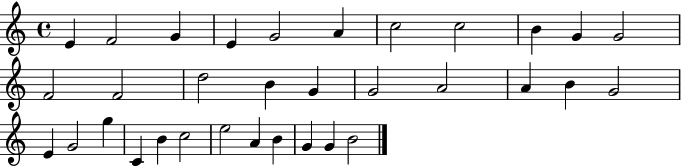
{
  \clef treble
  \time 4/4
  \defaultTimeSignature
  \key c \major
  e'4 f'2 g'4 | e'4 g'2 a'4 | c''2 c''2 | b'4 g'4 g'2 | \break f'2 f'2 | d''2 b'4 g'4 | g'2 a'2 | a'4 b'4 g'2 | \break e'4 g'2 g''4 | c'4 b'4 c''2 | e''2 a'4 b'4 | g'4 g'4 b'2 | \break \bar "|."
}